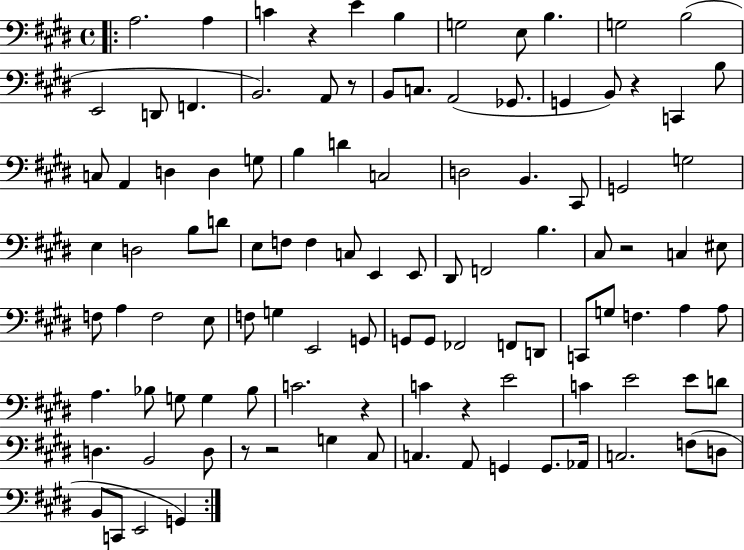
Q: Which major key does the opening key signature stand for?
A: E major